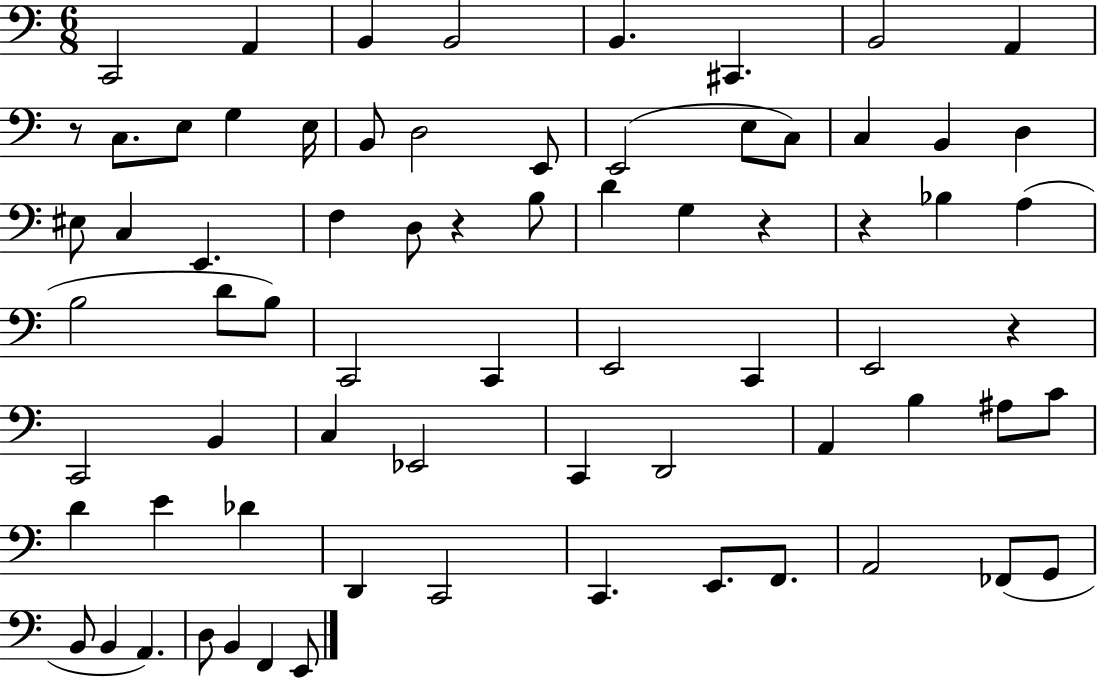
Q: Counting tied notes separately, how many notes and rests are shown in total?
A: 72